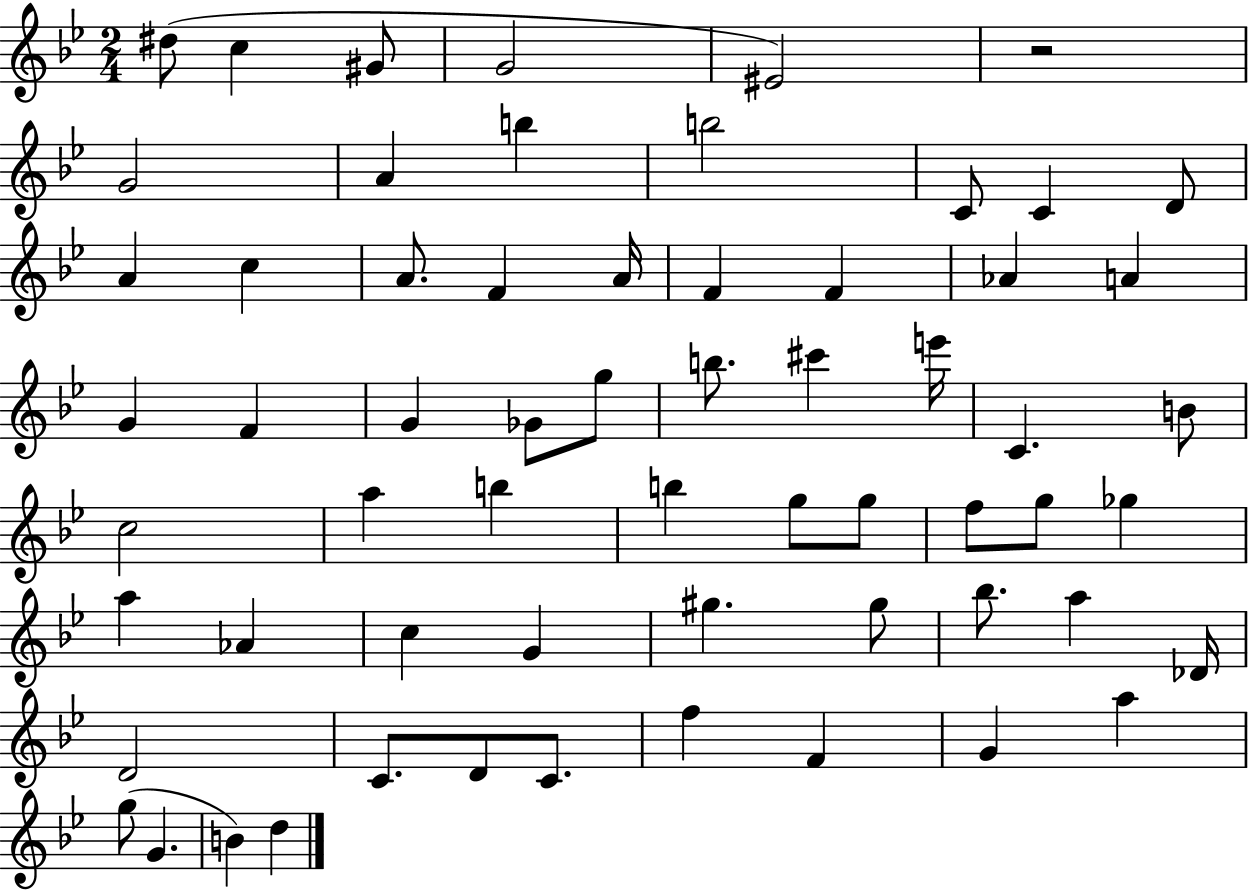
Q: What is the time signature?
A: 2/4